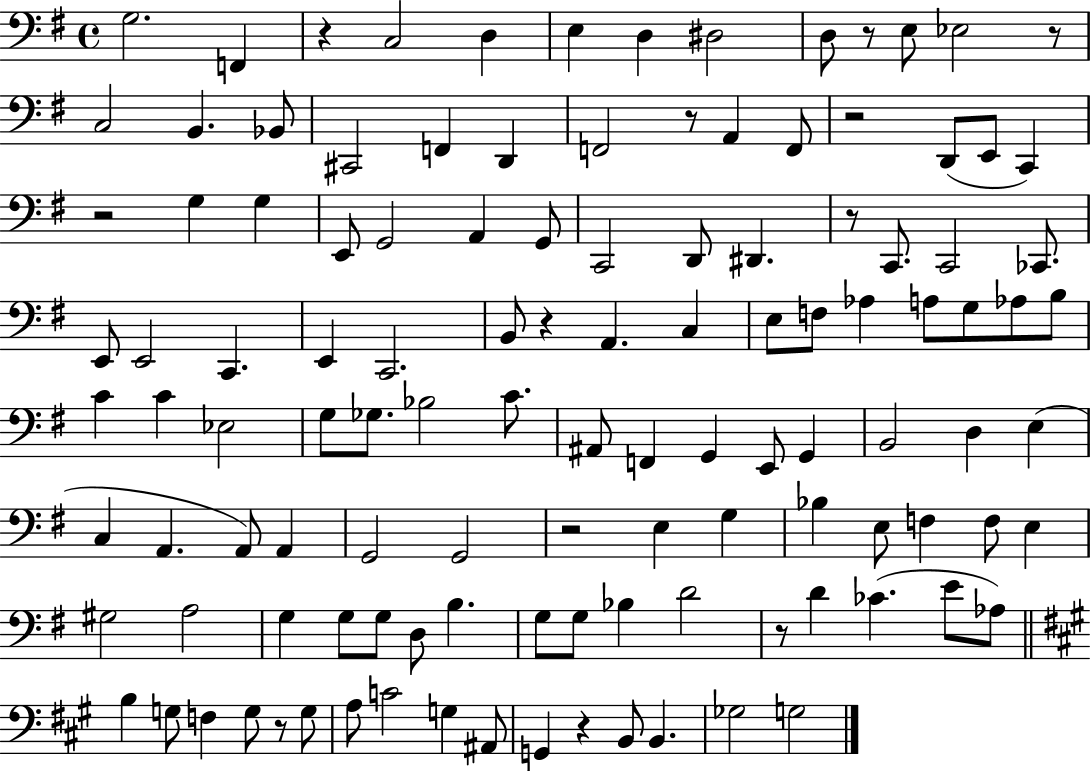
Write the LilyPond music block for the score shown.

{
  \clef bass
  \time 4/4
  \defaultTimeSignature
  \key g \major
  g2. f,4 | r4 c2 d4 | e4 d4 dis2 | d8 r8 e8 ees2 r8 | \break c2 b,4. bes,8 | cis,2 f,4 d,4 | f,2 r8 a,4 f,8 | r2 d,8( e,8 c,4) | \break r2 g4 g4 | e,8 g,2 a,4 g,8 | c,2 d,8 dis,4. | r8 c,8. c,2 ces,8. | \break e,8 e,2 c,4. | e,4 c,2. | b,8 r4 a,4. c4 | e8 f8 aes4 a8 g8 aes8 b8 | \break c'4 c'4 ees2 | g8 ges8. bes2 c'8. | ais,8 f,4 g,4 e,8 g,4 | b,2 d4 e4( | \break c4 a,4. a,8) a,4 | g,2 g,2 | r2 e4 g4 | bes4 e8 f4 f8 e4 | \break gis2 a2 | g4 g8 g8 d8 b4. | g8 g8 bes4 d'2 | r8 d'4 ces'4.( e'8 aes8) | \break \bar "||" \break \key a \major b4 g8 f4 g8 r8 g8 | a8 c'2 g4 ais,8 | g,4 r4 b,8 b,4. | ges2 g2 | \break \bar "|."
}